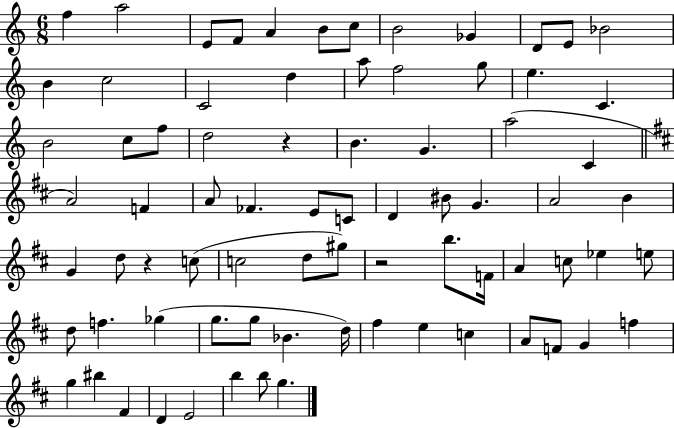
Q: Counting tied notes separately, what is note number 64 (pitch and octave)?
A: F4